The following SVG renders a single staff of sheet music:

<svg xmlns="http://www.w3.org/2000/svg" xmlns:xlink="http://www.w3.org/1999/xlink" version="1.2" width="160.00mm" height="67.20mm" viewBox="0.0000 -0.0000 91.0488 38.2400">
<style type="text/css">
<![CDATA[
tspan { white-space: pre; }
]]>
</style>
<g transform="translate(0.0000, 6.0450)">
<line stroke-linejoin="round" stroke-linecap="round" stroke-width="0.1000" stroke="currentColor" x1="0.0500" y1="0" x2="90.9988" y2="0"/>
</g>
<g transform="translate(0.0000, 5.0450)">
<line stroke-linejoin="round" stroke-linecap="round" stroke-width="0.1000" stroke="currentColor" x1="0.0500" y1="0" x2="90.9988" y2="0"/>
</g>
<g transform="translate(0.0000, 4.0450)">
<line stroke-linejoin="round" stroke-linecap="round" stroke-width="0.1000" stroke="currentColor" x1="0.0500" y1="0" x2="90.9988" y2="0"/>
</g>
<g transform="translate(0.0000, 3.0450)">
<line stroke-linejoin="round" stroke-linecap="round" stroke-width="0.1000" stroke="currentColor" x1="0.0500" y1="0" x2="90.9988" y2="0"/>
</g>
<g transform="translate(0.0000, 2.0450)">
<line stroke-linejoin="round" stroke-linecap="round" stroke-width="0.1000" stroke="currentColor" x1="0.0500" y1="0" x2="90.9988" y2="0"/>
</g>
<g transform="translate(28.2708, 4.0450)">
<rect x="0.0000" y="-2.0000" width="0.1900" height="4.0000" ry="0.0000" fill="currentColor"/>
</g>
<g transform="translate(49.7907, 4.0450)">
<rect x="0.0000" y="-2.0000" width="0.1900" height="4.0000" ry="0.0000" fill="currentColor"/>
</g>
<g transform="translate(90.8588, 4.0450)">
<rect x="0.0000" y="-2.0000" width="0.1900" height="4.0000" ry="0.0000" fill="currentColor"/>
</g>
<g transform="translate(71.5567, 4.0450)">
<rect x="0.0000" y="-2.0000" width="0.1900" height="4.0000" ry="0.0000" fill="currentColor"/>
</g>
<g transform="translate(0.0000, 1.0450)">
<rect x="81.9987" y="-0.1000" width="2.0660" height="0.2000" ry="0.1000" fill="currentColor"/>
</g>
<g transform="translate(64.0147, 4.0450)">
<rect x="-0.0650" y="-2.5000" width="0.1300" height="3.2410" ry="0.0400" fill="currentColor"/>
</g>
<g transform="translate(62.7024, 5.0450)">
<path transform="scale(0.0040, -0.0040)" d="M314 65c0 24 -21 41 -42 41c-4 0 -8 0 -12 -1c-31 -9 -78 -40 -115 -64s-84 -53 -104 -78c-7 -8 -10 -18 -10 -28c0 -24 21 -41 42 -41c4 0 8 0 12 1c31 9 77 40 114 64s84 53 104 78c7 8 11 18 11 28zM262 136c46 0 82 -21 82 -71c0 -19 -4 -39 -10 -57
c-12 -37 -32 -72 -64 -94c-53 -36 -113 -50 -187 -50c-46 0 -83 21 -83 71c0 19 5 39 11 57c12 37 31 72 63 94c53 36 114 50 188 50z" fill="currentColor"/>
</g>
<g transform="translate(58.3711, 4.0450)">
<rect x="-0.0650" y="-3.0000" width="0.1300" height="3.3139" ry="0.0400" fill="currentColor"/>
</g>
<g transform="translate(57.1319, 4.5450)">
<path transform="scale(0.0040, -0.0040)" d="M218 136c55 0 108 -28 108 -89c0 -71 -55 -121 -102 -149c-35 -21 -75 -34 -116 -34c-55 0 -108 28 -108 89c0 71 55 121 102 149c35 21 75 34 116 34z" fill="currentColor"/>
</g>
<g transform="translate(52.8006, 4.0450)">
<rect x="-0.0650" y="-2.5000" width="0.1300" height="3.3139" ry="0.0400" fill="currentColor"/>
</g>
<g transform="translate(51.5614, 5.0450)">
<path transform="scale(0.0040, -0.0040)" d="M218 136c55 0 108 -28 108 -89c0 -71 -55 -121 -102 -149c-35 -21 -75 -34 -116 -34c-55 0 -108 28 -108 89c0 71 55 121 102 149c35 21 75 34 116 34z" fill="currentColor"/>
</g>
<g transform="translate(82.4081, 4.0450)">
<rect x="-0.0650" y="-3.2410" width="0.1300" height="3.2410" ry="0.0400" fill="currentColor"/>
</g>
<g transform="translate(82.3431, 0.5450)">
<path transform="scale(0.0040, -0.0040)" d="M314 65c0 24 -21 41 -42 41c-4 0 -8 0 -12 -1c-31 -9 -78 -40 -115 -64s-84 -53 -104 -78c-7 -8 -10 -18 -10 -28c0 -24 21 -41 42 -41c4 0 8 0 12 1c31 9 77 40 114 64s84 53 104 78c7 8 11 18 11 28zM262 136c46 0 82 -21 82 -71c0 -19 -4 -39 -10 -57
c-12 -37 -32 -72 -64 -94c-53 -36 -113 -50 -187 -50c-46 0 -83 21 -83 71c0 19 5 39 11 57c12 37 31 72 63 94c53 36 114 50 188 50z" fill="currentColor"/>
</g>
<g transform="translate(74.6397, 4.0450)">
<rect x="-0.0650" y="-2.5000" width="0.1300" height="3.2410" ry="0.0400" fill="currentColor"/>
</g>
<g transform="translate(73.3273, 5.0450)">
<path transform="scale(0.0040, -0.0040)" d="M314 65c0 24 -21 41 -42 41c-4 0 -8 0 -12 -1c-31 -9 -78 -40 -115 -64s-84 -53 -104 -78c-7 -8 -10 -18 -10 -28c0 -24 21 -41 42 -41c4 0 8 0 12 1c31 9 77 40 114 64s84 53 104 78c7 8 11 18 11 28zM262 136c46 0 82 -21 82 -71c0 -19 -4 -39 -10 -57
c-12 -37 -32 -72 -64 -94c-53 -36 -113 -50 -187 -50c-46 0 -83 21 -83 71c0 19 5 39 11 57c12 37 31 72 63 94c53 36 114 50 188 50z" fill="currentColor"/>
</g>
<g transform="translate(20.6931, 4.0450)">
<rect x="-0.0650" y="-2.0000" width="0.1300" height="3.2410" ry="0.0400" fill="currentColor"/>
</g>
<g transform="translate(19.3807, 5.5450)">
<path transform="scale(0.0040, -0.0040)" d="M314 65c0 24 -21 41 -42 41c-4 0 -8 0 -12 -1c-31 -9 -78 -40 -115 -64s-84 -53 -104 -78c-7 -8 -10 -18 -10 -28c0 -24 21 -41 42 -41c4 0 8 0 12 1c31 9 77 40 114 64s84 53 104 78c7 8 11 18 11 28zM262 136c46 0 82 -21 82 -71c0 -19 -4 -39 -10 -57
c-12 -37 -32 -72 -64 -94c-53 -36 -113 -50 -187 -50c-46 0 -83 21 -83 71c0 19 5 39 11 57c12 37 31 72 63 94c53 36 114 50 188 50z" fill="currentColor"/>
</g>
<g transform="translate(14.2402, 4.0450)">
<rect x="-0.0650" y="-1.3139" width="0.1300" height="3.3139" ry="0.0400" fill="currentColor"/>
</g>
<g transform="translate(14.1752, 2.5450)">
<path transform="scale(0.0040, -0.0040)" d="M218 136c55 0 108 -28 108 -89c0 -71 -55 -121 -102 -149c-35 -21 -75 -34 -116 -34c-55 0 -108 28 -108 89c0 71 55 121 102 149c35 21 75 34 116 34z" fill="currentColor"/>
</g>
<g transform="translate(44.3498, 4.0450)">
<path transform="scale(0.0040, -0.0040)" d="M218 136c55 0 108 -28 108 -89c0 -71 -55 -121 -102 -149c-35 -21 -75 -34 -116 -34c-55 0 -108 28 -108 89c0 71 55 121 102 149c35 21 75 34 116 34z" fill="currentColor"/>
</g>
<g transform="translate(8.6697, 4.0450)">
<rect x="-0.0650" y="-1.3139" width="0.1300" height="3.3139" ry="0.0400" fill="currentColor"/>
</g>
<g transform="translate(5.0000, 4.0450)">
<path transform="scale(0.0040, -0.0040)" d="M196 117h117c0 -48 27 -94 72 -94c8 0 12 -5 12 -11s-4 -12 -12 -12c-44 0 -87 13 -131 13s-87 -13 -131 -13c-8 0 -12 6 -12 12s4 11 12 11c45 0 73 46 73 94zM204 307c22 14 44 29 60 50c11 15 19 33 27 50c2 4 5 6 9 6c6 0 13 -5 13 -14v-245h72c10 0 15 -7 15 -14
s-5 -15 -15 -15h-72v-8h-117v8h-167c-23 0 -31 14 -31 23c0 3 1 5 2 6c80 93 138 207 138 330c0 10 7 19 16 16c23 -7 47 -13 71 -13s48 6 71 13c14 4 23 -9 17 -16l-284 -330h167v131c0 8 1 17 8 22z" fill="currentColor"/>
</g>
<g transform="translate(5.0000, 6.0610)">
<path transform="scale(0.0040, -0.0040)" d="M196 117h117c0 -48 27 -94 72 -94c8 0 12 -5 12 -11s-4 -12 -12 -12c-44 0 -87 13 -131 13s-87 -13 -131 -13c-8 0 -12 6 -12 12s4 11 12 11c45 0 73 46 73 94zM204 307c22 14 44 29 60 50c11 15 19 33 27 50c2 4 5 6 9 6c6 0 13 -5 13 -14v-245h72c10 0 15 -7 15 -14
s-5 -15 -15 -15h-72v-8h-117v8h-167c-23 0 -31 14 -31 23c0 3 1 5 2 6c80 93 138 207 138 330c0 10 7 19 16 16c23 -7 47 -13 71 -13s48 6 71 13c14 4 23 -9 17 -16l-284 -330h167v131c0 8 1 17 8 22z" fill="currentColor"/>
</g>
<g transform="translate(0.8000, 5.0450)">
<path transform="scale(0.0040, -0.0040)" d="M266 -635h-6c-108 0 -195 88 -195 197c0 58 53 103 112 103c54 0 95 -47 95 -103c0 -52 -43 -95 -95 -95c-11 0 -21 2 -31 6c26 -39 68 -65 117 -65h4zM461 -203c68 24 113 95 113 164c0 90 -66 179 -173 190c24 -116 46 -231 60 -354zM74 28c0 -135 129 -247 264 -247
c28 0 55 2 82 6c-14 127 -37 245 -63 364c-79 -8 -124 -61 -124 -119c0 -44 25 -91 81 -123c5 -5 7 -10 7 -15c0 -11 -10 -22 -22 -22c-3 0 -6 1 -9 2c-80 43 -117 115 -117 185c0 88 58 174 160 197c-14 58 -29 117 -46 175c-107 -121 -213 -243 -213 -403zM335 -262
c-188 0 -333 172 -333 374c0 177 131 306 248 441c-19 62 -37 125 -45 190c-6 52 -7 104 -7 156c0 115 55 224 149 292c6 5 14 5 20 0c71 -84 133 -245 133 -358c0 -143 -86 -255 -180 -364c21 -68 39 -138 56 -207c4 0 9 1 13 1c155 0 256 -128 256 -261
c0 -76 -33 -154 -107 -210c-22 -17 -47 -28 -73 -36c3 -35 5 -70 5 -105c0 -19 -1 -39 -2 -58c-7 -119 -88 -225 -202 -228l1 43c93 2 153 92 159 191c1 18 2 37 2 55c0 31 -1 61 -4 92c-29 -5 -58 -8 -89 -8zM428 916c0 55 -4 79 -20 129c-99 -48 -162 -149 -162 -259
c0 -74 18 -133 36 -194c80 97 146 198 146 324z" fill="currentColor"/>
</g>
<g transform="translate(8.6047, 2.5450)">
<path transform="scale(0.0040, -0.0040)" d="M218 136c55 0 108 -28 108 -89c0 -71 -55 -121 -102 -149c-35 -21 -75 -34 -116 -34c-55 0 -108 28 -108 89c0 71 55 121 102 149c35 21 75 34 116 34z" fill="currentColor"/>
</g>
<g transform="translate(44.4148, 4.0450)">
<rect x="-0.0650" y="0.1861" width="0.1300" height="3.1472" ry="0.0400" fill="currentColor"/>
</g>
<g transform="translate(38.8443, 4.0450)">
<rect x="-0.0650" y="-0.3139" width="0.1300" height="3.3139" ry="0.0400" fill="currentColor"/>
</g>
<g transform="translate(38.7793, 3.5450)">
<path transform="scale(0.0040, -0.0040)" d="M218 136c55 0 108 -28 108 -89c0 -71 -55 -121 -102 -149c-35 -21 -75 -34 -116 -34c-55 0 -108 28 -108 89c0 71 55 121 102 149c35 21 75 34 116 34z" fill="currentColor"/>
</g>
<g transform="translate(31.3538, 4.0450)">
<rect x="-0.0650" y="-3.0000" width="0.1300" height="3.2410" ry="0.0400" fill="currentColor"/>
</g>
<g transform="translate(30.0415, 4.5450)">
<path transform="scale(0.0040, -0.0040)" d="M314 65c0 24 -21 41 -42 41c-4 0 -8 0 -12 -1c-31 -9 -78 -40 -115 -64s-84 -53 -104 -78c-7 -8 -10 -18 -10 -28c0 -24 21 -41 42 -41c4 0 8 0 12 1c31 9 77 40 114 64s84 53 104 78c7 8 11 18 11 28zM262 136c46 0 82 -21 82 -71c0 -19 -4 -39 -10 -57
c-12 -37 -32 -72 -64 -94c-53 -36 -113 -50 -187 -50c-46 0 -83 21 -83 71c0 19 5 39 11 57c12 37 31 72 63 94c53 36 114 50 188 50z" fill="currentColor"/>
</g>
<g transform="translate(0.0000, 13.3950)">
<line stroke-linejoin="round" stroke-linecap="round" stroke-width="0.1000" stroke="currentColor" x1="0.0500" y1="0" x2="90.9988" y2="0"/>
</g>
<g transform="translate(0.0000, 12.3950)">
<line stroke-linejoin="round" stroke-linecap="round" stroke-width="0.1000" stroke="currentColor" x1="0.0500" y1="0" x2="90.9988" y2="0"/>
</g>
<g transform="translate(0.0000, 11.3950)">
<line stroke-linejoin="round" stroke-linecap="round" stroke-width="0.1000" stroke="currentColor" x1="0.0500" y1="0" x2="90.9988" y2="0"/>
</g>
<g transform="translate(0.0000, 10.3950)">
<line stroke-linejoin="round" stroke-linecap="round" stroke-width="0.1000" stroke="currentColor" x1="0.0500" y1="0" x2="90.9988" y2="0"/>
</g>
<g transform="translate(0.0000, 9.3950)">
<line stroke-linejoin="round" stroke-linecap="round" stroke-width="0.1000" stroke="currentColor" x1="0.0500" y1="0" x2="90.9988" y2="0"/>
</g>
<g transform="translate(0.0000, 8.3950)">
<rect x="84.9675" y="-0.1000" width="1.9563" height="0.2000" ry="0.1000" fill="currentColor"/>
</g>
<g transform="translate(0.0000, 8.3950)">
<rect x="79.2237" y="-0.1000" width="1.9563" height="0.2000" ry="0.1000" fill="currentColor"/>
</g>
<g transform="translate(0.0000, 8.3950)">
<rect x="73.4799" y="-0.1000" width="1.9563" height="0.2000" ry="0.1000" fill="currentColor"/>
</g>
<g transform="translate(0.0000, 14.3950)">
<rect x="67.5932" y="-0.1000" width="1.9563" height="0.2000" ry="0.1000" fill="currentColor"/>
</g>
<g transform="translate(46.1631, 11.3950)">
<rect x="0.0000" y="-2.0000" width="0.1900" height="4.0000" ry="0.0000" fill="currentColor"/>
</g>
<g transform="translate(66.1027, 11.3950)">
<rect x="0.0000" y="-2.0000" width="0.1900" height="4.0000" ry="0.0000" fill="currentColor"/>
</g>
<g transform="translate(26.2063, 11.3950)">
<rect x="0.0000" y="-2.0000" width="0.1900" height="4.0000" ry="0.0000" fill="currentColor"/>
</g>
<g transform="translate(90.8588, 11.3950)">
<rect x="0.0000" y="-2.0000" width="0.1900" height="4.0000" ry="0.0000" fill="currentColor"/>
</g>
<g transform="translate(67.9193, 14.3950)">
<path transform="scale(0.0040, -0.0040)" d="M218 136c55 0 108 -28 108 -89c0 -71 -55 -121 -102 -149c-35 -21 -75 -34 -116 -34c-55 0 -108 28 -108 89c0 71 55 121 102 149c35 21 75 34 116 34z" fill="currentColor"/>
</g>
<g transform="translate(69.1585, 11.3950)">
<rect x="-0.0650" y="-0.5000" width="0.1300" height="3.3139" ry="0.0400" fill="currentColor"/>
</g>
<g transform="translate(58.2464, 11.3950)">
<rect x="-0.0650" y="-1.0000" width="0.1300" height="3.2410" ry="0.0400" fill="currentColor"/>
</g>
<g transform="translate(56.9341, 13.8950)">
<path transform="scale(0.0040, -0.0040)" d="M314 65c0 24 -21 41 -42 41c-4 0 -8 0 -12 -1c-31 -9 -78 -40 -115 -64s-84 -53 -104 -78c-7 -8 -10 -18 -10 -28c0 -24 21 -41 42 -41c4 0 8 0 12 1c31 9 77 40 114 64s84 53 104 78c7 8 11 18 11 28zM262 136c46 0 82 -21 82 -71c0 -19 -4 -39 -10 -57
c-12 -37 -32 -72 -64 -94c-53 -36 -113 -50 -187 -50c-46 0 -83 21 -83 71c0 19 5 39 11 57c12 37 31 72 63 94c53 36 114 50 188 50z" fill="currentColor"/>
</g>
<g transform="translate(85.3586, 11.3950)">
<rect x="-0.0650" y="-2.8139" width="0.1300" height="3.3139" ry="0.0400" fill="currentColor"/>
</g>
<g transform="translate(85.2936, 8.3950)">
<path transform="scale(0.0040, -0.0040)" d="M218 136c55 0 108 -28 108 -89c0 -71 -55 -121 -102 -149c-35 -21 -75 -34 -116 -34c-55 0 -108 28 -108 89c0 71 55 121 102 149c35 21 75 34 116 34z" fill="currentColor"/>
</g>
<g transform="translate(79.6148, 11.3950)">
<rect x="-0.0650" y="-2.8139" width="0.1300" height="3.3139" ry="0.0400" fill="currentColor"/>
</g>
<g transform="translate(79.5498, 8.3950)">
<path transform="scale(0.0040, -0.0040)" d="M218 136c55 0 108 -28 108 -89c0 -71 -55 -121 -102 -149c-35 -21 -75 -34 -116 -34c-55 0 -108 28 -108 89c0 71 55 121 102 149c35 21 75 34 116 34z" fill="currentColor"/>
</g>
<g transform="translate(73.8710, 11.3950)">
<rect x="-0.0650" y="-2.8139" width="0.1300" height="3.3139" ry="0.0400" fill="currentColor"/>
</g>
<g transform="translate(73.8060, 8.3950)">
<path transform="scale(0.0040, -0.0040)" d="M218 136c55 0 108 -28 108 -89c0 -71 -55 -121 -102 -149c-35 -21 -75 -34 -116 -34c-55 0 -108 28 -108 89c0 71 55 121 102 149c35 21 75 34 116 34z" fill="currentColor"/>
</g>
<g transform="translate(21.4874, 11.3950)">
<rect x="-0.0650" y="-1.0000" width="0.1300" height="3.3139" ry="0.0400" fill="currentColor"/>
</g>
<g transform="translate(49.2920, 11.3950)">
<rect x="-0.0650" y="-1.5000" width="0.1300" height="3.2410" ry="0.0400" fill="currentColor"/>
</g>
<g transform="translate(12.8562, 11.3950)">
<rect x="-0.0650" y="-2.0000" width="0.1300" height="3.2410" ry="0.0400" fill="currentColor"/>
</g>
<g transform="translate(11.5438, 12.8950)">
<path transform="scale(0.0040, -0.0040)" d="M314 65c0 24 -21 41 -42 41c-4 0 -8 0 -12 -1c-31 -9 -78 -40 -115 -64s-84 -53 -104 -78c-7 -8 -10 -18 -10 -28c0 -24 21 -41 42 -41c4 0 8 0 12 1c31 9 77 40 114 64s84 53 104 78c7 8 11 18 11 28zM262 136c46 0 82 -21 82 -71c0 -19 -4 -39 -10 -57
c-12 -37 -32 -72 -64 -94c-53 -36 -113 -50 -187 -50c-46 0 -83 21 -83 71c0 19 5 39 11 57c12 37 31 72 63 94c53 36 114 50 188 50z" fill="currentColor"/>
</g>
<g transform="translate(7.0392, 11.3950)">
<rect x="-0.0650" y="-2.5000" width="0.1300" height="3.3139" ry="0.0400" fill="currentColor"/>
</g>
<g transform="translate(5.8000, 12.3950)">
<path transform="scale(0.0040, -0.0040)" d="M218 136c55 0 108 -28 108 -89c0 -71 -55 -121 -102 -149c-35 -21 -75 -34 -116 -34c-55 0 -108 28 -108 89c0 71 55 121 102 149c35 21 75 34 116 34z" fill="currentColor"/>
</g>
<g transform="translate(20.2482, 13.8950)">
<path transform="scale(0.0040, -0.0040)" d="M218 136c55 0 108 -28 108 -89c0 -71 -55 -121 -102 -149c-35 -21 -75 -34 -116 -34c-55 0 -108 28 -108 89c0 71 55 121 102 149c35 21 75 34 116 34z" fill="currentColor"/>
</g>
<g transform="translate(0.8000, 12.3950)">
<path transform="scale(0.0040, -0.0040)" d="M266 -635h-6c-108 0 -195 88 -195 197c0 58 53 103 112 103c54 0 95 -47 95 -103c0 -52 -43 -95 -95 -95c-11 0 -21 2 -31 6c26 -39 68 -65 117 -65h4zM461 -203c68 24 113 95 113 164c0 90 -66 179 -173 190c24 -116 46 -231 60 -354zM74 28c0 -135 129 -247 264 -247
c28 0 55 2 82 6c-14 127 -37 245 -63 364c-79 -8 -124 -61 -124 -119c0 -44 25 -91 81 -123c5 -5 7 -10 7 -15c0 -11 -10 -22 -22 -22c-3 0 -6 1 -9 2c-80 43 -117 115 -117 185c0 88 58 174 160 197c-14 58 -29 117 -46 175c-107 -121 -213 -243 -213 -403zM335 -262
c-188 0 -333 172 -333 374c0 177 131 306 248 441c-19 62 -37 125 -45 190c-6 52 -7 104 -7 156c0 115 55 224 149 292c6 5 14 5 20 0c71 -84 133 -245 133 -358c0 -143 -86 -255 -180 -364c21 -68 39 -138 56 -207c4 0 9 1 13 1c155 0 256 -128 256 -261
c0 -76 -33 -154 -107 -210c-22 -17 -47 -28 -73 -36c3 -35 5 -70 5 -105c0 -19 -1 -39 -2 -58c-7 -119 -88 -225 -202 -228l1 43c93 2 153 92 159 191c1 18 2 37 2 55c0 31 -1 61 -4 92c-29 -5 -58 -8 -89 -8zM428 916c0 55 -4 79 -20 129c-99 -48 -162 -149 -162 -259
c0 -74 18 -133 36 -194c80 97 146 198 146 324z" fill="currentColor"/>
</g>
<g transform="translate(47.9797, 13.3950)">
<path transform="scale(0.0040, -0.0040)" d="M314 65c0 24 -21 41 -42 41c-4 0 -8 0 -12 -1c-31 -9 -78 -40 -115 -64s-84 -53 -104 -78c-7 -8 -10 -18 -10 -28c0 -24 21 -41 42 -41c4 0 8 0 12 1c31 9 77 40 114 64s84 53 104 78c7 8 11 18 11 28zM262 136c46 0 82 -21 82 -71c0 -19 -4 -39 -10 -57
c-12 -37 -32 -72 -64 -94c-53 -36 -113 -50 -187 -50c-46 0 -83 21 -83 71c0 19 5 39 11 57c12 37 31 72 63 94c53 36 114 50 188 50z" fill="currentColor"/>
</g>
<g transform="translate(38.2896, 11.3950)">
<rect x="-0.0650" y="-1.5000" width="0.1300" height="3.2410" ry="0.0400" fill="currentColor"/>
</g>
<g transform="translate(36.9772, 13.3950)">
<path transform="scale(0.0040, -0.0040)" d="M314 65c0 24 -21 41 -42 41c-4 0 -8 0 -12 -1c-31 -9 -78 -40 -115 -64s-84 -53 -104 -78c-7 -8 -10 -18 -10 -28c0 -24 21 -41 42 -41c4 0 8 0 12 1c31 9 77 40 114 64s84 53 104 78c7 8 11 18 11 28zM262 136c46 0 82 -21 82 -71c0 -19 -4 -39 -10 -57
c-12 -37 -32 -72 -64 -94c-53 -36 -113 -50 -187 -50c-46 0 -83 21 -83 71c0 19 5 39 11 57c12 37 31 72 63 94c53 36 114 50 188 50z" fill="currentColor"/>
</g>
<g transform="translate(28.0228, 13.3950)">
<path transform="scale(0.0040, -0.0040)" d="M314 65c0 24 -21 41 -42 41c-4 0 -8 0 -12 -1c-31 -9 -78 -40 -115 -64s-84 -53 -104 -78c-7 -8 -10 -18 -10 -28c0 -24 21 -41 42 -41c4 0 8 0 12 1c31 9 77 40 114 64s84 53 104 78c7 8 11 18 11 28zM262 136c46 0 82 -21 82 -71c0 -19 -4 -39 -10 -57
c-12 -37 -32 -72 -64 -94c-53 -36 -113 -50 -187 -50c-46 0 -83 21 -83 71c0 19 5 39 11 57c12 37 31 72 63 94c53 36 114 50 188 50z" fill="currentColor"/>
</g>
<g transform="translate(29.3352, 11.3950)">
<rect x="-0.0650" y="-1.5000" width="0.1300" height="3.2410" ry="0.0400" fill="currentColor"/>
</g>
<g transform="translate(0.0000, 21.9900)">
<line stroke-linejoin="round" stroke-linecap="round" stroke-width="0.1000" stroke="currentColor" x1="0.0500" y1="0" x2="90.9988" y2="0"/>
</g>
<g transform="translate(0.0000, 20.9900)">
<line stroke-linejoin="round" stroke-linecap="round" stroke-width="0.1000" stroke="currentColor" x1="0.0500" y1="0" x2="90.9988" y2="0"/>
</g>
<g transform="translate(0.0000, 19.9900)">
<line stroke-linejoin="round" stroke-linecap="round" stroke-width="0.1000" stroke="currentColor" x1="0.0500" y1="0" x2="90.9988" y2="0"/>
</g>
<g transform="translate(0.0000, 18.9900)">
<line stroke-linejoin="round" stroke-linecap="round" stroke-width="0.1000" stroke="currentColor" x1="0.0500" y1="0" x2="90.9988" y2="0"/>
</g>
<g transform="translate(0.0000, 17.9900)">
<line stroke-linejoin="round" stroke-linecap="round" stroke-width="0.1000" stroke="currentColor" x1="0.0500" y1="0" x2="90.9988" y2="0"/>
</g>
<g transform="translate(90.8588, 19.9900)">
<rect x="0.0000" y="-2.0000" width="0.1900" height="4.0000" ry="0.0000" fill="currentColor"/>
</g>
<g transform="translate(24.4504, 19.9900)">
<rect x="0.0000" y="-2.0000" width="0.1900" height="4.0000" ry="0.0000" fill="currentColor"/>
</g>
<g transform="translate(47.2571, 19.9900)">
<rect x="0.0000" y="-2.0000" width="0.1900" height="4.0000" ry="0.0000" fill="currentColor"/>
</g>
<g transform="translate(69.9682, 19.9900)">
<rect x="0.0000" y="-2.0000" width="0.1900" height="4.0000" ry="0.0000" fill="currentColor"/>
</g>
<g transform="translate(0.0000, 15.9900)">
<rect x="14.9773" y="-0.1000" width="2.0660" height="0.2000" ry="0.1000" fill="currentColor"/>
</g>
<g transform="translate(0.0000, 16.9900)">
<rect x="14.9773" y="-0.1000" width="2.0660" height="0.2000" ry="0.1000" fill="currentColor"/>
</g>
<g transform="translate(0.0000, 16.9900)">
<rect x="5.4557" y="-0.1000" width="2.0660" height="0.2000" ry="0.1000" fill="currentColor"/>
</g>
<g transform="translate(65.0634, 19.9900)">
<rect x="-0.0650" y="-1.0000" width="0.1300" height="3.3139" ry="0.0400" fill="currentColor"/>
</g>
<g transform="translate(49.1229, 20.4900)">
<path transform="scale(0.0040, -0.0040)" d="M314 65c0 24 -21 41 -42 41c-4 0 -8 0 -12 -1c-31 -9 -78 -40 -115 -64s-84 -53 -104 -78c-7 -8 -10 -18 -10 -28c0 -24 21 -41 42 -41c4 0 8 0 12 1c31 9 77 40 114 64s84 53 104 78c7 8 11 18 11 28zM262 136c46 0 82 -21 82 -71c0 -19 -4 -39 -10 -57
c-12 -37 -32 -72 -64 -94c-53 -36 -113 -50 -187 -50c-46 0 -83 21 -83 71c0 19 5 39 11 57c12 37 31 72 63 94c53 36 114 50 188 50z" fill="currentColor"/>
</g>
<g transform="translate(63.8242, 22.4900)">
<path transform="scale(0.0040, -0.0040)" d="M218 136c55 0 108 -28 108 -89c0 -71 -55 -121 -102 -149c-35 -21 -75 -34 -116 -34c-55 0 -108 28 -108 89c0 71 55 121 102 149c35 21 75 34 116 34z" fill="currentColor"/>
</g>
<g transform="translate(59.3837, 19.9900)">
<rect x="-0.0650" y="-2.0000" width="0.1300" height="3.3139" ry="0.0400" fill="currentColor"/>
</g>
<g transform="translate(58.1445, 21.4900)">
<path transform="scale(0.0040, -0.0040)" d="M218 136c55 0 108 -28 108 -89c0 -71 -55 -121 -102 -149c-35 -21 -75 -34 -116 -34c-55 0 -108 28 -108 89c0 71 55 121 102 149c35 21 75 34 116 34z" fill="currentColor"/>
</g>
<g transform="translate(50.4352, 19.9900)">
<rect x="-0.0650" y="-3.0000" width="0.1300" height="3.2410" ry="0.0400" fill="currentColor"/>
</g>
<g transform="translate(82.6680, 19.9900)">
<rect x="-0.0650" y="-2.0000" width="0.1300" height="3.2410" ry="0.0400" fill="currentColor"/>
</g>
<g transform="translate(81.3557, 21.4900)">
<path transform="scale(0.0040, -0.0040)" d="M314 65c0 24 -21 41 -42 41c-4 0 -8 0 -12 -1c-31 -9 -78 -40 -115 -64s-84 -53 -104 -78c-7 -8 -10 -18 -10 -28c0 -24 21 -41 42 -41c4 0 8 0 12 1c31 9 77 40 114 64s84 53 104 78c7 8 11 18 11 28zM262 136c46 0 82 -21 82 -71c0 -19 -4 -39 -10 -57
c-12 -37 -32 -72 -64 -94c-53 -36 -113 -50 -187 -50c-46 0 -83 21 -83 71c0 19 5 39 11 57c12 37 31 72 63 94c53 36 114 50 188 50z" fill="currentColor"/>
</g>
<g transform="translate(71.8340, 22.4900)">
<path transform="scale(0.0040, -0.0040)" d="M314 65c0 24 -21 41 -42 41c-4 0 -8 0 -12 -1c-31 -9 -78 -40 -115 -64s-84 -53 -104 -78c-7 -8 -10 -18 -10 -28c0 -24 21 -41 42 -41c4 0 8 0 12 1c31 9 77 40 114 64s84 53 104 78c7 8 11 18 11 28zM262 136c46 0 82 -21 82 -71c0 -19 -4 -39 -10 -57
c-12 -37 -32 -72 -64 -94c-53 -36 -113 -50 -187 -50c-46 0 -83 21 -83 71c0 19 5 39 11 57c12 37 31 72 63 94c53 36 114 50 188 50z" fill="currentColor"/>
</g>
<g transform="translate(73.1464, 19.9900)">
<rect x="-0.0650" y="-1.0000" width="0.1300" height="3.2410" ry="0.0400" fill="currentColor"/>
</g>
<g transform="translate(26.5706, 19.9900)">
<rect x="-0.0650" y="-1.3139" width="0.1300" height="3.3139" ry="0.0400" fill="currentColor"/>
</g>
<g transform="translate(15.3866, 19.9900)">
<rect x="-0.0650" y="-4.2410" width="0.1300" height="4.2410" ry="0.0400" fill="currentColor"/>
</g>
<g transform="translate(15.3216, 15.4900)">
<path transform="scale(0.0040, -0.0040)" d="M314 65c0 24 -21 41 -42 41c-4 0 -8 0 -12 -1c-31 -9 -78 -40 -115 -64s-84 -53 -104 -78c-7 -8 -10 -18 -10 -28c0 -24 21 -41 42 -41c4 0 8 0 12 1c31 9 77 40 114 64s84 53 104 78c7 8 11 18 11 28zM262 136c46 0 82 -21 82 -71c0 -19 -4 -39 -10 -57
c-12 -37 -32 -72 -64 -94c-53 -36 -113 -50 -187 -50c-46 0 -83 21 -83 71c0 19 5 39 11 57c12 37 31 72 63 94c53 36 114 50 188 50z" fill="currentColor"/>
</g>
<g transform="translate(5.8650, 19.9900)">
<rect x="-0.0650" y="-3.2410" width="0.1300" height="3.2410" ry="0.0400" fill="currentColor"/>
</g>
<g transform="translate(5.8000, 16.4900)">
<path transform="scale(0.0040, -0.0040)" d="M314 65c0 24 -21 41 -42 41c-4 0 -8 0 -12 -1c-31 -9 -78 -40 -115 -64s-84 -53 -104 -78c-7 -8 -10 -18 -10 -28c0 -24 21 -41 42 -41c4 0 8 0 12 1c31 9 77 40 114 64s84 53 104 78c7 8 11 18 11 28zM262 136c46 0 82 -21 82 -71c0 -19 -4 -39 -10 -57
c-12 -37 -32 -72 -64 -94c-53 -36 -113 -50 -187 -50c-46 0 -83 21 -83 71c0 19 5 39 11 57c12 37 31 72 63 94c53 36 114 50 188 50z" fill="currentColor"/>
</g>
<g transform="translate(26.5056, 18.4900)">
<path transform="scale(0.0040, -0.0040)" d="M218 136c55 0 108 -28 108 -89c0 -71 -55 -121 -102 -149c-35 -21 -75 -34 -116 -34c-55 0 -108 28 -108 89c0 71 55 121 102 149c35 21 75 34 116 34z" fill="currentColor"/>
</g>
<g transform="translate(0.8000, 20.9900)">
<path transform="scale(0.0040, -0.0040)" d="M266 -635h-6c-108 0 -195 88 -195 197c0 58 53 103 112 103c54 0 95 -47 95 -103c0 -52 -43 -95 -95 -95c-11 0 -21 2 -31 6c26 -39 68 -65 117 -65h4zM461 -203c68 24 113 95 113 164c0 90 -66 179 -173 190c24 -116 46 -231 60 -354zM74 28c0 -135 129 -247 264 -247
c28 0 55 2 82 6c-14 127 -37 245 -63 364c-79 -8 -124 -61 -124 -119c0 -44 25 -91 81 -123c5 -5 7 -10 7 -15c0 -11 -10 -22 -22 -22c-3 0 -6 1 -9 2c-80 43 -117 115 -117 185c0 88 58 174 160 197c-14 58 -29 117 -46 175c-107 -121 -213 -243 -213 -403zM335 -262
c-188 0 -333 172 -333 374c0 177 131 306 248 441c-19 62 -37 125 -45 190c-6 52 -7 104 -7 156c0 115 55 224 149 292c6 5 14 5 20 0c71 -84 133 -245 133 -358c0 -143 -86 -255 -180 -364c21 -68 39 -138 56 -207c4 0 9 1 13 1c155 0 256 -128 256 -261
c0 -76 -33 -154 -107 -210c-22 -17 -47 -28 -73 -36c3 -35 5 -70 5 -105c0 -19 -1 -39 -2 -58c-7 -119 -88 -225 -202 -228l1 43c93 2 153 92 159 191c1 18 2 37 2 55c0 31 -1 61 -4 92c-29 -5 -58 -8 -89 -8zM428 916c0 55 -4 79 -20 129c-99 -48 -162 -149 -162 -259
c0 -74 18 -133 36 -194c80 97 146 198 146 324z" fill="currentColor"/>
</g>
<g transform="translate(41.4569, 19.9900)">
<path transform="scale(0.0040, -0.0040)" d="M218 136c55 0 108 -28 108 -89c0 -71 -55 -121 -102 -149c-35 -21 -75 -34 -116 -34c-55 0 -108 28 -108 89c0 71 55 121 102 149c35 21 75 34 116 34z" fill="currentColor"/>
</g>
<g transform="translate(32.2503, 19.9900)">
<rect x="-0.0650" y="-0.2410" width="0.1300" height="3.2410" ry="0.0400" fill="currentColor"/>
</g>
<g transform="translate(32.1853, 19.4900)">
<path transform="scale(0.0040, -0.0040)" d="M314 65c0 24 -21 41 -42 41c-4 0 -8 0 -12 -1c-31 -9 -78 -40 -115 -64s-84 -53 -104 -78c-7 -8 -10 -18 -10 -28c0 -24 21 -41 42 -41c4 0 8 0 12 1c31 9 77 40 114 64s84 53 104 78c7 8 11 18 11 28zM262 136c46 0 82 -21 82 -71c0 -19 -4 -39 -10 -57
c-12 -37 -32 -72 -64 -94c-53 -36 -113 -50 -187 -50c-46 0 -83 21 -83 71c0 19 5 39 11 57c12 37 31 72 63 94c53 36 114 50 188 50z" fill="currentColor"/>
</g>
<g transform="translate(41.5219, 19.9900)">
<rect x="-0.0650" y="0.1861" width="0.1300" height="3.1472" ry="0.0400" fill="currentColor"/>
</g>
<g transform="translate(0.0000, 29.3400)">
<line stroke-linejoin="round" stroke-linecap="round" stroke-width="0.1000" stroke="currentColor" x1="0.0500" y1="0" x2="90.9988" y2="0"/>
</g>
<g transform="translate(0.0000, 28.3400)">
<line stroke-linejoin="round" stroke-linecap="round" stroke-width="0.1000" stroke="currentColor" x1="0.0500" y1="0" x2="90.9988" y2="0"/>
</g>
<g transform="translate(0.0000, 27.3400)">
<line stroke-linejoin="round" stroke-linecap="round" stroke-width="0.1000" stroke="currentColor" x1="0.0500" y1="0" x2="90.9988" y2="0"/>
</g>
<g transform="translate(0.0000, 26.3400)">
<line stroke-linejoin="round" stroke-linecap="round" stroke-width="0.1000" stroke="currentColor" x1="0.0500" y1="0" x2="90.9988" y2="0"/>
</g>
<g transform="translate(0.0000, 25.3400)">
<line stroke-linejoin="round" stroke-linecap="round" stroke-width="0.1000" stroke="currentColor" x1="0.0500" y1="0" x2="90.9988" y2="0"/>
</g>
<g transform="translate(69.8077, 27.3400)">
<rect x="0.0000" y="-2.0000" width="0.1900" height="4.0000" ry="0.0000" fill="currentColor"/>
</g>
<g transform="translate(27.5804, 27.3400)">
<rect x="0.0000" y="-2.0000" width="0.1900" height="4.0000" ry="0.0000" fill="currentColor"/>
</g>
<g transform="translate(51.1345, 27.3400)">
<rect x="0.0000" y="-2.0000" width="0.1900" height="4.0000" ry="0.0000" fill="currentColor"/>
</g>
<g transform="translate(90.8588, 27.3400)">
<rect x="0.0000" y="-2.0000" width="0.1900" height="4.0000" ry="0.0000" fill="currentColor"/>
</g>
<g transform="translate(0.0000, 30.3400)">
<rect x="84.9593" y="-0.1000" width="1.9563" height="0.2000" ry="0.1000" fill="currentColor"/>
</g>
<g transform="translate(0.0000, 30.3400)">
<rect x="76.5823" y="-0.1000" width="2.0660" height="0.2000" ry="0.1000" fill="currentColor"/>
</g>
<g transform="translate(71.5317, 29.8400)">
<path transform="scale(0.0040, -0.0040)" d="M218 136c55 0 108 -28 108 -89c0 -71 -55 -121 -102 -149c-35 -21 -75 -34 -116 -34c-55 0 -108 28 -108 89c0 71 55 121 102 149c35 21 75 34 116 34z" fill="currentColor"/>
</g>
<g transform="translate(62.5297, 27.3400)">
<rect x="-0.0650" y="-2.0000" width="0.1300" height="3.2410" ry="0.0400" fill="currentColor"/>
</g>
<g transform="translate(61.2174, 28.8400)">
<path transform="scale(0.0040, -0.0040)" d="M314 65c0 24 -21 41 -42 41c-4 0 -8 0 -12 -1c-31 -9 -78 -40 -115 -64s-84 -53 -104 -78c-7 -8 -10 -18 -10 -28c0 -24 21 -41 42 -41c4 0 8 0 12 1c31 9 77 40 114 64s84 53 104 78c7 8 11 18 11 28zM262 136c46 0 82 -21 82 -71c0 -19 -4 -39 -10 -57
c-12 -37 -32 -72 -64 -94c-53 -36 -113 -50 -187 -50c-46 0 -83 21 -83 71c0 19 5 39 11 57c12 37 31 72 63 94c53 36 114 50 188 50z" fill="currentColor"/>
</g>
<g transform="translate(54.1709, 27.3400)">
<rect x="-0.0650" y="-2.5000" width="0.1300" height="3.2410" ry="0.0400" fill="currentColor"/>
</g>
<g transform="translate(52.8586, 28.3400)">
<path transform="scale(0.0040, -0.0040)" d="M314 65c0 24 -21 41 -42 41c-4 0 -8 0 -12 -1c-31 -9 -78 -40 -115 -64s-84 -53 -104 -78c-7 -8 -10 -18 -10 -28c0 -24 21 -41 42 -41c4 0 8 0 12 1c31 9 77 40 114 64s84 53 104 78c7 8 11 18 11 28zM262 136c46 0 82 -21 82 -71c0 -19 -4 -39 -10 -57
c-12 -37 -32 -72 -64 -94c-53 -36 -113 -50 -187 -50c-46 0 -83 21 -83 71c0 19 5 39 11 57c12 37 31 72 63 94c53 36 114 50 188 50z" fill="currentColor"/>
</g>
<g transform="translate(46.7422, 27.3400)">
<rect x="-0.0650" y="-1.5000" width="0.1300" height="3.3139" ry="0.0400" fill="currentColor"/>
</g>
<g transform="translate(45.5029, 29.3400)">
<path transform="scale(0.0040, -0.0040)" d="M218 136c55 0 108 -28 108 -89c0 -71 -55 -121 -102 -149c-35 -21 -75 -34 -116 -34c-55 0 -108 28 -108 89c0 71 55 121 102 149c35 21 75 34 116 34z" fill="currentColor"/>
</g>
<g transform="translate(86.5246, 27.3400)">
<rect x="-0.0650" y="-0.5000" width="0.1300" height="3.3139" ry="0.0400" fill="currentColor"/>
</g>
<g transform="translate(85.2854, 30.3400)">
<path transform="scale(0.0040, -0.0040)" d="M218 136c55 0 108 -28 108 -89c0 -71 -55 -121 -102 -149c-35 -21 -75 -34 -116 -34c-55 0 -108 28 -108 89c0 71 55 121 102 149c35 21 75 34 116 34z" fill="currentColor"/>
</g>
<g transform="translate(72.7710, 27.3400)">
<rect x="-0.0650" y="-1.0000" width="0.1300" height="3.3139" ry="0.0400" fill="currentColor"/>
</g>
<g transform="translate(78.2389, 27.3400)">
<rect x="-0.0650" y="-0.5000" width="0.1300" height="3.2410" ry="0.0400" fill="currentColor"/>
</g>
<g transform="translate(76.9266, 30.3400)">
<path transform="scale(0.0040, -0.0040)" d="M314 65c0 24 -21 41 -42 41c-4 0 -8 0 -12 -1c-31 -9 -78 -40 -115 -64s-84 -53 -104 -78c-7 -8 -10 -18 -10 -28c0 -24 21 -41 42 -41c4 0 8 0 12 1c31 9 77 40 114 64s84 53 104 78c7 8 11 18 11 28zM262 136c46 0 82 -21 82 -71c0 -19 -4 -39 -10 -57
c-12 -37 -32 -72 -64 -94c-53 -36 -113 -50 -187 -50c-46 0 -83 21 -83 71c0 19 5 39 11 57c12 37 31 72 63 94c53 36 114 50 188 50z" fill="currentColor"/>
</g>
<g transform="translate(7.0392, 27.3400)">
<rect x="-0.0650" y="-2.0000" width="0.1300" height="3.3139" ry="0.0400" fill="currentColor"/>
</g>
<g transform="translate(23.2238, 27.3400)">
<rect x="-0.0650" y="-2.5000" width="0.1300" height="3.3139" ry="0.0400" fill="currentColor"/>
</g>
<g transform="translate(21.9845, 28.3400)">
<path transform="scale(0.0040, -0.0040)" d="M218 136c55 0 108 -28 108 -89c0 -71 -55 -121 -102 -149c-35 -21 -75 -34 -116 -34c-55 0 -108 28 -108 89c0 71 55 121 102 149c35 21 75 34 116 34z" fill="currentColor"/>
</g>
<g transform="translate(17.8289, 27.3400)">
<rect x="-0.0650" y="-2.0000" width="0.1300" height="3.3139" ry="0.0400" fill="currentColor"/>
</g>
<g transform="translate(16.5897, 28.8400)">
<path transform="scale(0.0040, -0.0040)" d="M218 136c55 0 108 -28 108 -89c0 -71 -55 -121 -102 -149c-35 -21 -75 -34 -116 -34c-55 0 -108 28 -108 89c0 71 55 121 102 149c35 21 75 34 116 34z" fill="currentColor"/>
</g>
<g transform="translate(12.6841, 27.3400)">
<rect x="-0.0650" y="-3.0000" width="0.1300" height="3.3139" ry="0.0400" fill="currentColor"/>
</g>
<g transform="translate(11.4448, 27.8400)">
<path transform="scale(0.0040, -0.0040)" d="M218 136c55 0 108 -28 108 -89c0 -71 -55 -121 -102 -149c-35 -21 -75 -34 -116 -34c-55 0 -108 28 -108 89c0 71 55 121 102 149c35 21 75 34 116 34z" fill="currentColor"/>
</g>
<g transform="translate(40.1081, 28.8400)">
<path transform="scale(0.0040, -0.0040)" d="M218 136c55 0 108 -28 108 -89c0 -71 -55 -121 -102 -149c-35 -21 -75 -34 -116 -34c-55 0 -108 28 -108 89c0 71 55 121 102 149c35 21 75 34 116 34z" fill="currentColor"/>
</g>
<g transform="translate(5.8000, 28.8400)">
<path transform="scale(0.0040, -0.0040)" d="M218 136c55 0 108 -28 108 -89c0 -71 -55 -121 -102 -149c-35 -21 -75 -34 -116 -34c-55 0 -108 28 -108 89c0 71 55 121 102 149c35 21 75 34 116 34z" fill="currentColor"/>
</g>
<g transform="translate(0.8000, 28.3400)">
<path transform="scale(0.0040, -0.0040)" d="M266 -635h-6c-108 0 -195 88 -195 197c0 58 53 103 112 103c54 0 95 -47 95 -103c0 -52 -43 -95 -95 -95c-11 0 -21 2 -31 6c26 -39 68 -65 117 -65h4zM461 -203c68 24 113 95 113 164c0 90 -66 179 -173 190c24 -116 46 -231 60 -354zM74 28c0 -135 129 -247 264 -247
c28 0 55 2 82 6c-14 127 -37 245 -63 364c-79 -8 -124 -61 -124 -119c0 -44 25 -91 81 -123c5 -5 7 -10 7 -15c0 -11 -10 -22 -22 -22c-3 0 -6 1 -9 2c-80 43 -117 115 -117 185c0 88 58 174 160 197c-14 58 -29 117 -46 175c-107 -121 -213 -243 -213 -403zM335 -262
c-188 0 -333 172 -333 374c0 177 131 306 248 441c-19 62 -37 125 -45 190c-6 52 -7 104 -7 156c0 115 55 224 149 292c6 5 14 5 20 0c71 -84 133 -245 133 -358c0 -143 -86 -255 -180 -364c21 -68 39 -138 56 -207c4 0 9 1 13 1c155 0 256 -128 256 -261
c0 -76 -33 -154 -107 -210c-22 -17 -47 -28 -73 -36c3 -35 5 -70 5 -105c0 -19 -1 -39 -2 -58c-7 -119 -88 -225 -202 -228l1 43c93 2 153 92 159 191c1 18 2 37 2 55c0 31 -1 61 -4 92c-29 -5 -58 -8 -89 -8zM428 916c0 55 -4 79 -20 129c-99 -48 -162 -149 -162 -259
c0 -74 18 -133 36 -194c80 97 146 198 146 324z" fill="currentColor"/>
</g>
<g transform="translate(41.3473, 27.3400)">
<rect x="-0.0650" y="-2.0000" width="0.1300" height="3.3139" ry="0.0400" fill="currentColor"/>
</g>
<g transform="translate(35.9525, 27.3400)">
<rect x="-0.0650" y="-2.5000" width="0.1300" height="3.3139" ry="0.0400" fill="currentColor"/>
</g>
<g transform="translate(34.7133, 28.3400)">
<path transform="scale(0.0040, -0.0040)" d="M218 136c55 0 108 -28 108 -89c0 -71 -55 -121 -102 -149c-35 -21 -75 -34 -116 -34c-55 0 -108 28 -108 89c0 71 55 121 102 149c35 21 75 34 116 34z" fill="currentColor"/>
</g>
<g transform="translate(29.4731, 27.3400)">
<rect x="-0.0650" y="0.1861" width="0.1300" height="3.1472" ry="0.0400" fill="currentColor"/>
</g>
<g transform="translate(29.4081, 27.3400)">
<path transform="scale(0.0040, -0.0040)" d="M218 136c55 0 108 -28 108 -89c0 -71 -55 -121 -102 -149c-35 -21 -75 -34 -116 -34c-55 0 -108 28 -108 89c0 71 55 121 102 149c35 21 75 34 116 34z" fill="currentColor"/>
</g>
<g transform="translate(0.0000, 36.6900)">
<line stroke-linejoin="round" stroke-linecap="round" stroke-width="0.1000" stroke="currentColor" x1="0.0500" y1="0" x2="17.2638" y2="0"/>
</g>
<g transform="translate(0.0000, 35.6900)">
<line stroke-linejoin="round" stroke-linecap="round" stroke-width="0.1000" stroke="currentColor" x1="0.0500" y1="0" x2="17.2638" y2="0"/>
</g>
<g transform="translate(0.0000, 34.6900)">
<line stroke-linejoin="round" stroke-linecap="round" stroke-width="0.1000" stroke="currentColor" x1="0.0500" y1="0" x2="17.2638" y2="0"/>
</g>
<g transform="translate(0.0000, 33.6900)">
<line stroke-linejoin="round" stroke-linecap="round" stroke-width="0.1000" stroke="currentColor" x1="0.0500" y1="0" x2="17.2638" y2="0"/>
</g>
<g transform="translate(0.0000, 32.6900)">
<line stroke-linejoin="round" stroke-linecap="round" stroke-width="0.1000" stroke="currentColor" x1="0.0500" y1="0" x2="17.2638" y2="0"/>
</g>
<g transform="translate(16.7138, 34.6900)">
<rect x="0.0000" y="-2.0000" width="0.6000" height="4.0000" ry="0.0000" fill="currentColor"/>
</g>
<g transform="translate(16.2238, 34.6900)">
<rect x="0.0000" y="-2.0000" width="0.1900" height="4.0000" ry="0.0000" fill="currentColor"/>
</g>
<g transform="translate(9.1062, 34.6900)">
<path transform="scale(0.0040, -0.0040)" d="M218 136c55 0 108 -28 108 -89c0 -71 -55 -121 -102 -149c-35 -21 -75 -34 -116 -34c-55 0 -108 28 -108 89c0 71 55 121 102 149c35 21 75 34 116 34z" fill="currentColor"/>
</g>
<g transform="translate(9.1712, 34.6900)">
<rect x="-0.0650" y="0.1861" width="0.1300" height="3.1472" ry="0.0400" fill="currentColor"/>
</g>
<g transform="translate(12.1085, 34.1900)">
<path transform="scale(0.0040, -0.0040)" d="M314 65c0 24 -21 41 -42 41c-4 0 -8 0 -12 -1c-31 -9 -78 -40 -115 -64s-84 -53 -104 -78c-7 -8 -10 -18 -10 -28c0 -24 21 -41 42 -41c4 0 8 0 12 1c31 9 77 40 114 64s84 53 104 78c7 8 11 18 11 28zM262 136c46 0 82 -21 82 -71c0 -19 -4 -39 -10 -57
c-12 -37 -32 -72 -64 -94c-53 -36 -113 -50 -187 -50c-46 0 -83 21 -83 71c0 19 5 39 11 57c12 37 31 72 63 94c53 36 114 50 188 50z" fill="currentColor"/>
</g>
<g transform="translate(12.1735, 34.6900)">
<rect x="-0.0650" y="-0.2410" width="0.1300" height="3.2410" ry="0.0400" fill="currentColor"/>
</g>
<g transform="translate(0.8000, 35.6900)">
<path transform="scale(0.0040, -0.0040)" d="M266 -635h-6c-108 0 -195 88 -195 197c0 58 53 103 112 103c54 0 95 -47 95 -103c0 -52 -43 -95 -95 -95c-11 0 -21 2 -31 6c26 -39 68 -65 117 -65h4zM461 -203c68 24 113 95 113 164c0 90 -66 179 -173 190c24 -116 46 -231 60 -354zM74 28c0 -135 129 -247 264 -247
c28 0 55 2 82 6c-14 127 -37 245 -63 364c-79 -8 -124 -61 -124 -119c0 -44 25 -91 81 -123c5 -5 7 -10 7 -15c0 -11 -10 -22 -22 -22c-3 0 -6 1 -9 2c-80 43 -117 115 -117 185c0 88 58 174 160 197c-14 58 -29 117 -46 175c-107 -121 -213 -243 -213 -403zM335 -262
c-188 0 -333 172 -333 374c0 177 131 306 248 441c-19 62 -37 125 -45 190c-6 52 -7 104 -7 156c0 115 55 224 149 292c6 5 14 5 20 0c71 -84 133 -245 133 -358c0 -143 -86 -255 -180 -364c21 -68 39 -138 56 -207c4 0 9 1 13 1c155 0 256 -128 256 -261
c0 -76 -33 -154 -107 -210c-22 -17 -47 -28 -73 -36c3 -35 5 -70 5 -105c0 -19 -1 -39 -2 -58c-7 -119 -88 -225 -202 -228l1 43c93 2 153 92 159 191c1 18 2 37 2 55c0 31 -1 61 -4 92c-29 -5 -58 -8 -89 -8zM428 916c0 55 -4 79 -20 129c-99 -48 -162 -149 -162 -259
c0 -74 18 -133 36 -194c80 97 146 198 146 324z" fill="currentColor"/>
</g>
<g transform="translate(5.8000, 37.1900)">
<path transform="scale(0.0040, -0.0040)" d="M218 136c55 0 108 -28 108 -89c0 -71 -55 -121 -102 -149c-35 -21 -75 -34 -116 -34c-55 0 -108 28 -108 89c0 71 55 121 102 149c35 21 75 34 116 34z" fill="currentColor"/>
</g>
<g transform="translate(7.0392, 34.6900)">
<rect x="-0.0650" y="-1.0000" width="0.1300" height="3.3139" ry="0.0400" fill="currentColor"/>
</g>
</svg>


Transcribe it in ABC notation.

X:1
T:
M:4/4
L:1/8
K:C
e2 e2 F4 | A4 c2 B2 | G2 A2 G4 | G4 b4 |
G2 F4 D2 | E4 E4 | E4 D4 | C2 a2 a2 a2 |
b4 d'4 | e2 c4 B2 | A4 F2 D2 | D4 F4 |
F2 A2 F2 G2 | B2 G2 F2 E2 | G4 F4 | D2 C4 C2 |
D2 B2 c4 |]